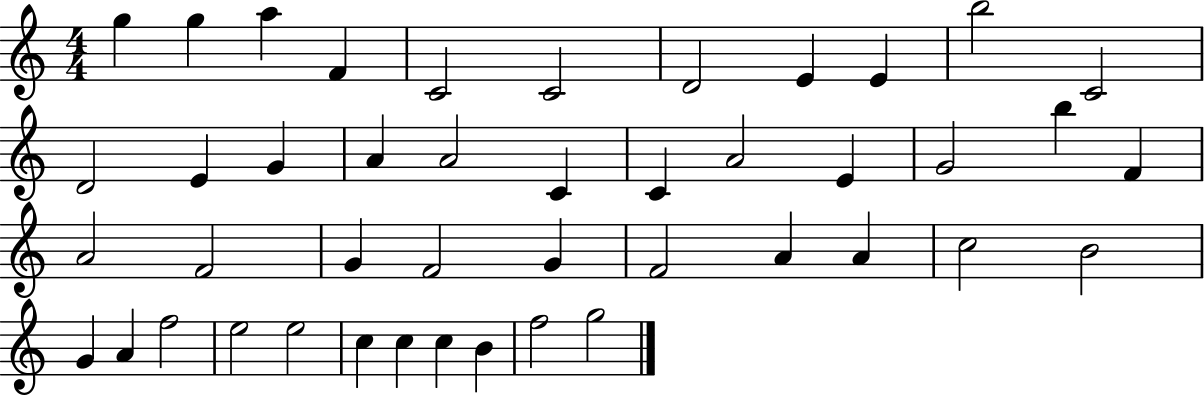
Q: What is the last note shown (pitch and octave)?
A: G5